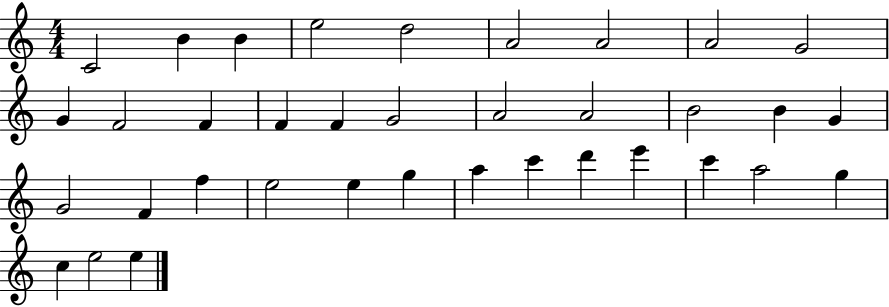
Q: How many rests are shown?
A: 0